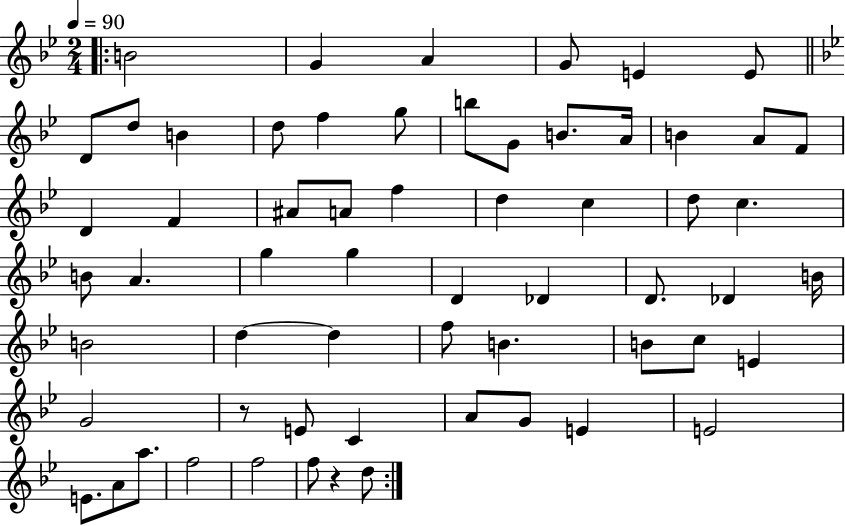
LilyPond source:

{
  \clef treble
  \numericTimeSignature
  \time 2/4
  \key bes \major
  \tempo 4 = 90
  \repeat volta 2 { \bar ".|:" b'2 | g'4 a'4 | g'8 e'4 e'8 | \bar "||" \break \key bes \major d'8 d''8 b'4 | d''8 f''4 g''8 | b''8 g'8 b'8. a'16 | b'4 a'8 f'8 | \break d'4 f'4 | ais'8 a'8 f''4 | d''4 c''4 | d''8 c''4. | \break b'8 a'4. | g''4 g''4 | d'4 des'4 | d'8. des'4 b'16 | \break b'2 | d''4~ d''4 | f''8 b'4. | b'8 c''8 e'4 | \break g'2 | r8 e'8 c'4 | a'8 g'8 e'4 | e'2 | \break e'8. a'8 a''8. | f''2 | f''2 | f''8 r4 d''8 | \break }
}